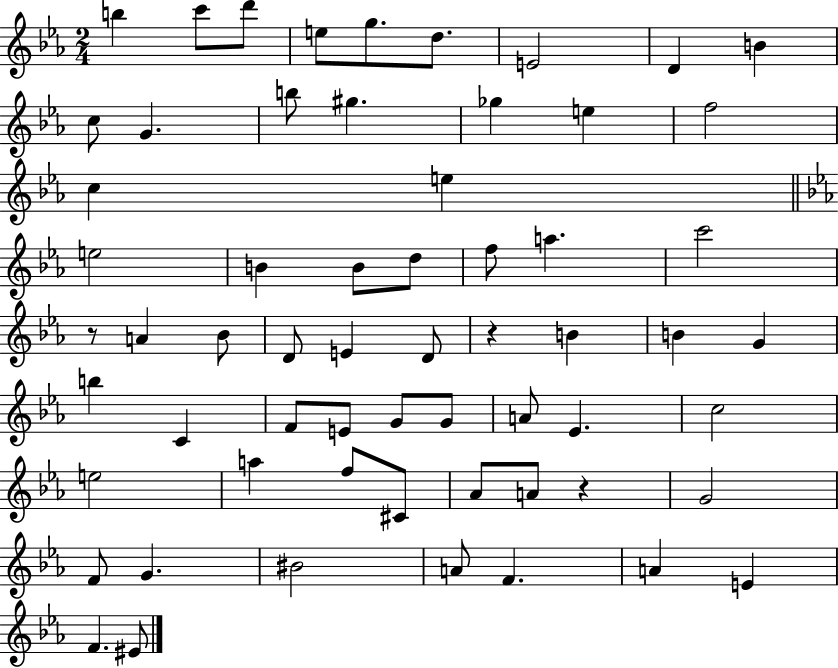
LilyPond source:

{
  \clef treble
  \numericTimeSignature
  \time 2/4
  \key ees \major
  b''4 c'''8 d'''8 | e''8 g''8. d''8. | e'2 | d'4 b'4 | \break c''8 g'4. | b''8 gis''4. | ges''4 e''4 | f''2 | \break c''4 e''4 | \bar "||" \break \key c \minor e''2 | b'4 b'8 d''8 | f''8 a''4. | c'''2 | \break r8 a'4 bes'8 | d'8 e'4 d'8 | r4 b'4 | b'4 g'4 | \break b''4 c'4 | f'8 e'8 g'8 g'8 | a'8 ees'4. | c''2 | \break e''2 | a''4 f''8 cis'8 | aes'8 a'8 r4 | g'2 | \break f'8 g'4. | bis'2 | a'8 f'4. | a'4 e'4 | \break f'4. eis'8 | \bar "|."
}